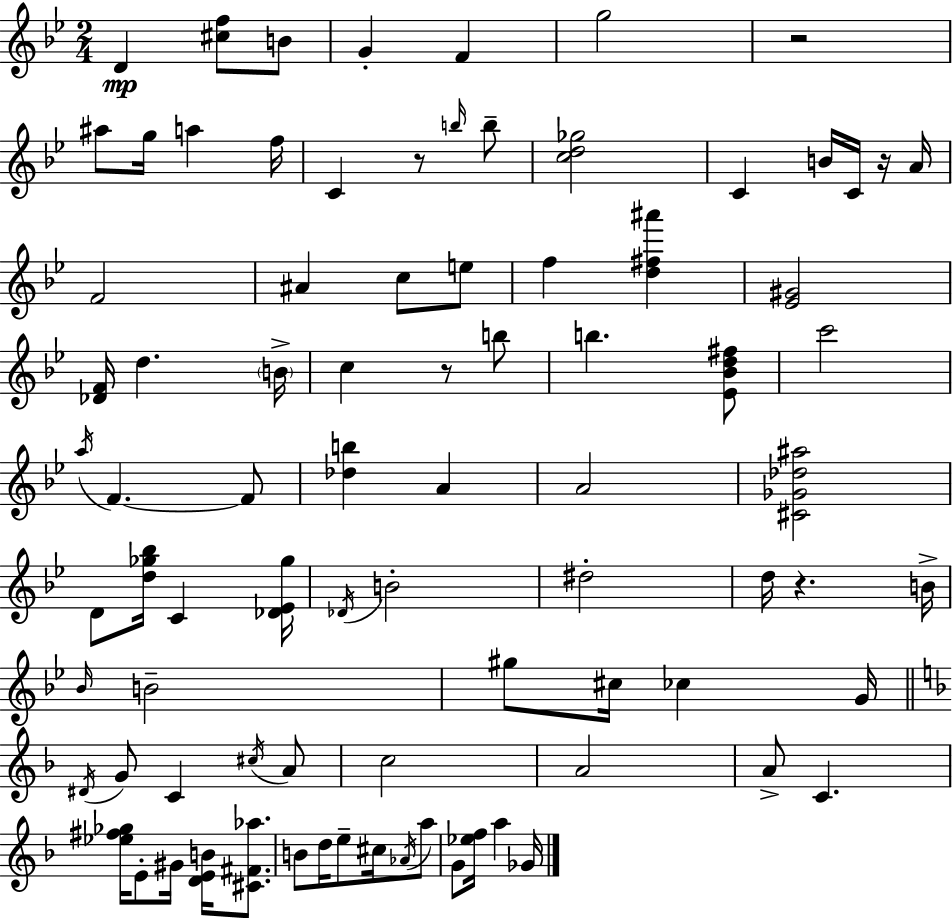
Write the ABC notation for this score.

X:1
T:
M:2/4
L:1/8
K:Bb
!mp!D2 [^cf] =B | .G2 F2 | g4 | z4 |
^a g/2 =a2 f/2 | C2 z {=b/2} !tenuto!=b | [cd_g]4 | C2 =B/2 C/2 z/2 A/2 |
F4 | ^A2 c =e | f2 [d^f^a']2 | [E^G]4 |
[_DF]/2 =d3 !accent!=B/2 | c2 z =b | =b3 [E_Bd^f] | c'4 |
{/a/2} F3- F | [_d=b]2 A2 | A4 | [^C_G_d^a]4 |
D [d_gb]/2 C2 [_DE_g]/2 | {/_D/2} .=B4 | .^d4 | d/2 z3 !accent!=B/2 |
{B/2} !tenuto!=B4 | ^g ^c/2 _c2 =G/2 ||
K:F
{/^D/2} G C2 {/^c/2} A | c4 | A4 | !accent!A C3 |
[_e^f_g]/2 .=E ^G/2 [D=E=B]/2 [^C^F_a]3/2 | =B d/2 !tenuto!e ^c/2 {/_A/2} =a | G [_ef]/2 a2 _G/2 |]